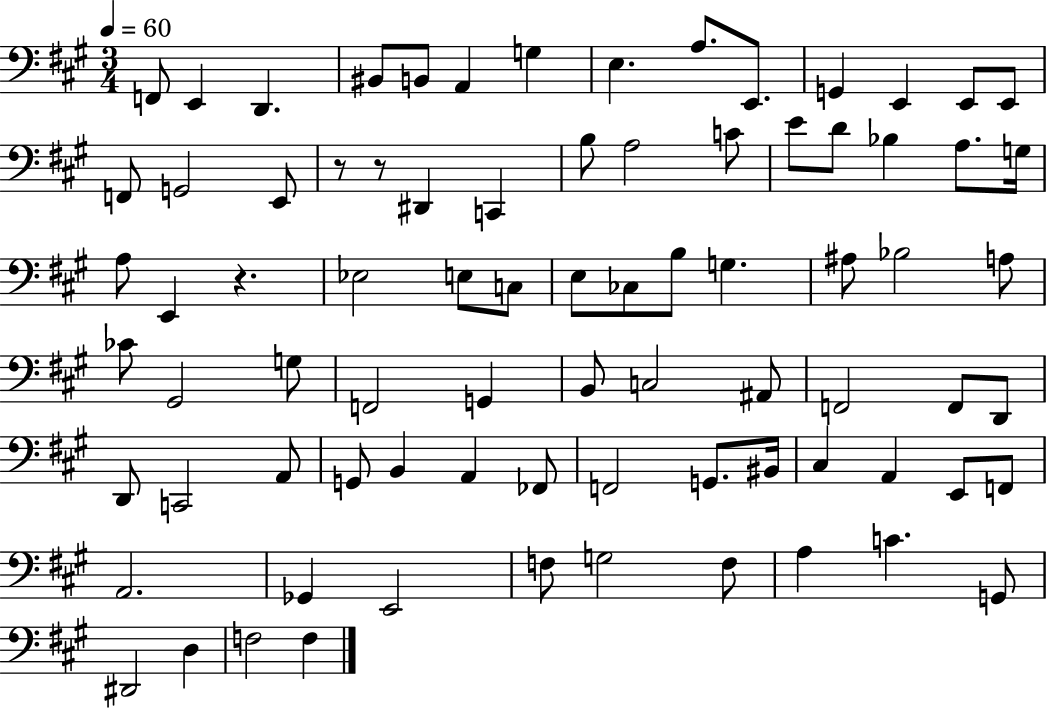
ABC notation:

X:1
T:
M:3/4
L:1/8
Q:1/4=60
K:A clef=bass
=F,, E,,2 D,,3 | ^B,, =B,, A,,2 =G,2 | E,3 A,3/2 E,,3/2 | =G,,2 E,,2 E,, E,, |
=F,, =G,,4 E,, | z z ^D,,2 =C,,2 | B, A,4 =C | E D _B,2 A,3/2 =G,/2 |
A, E,,2 z3 | _E,4 =E, =C, | E, _C, B, =G,3 | ^A, _B,4 =A, |
_C G,,4 =G, | =F,,4 =G,,2 | B,, =C,4 ^A,, | =F,,4 =F,, D,, |
D,, =C,,4 A,, | =G,, B,,2 A,,2 _F,, | =F,,4 =G,,3/2 ^B,,/2 | C,2 A,,2 E,, =F,, |
A,,6 | _G,,2 E,,4 | =F, =G,4 =F, | A,2 =C3 =G,, |
^D,,4 =D,2 | =F,4 =F,2 |]